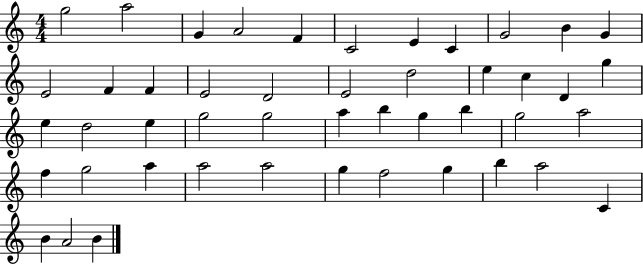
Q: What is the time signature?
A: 4/4